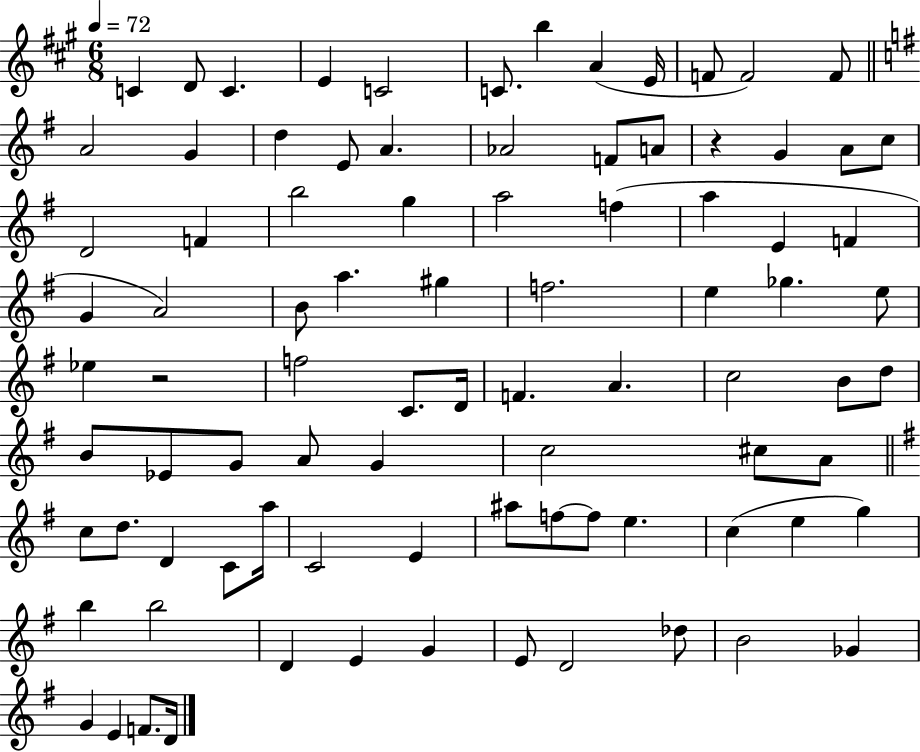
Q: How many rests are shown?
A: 2